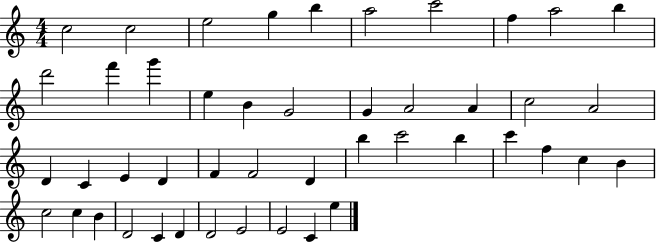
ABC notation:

X:1
T:
M:4/4
L:1/8
K:C
c4 c4 | e4 g2 b2 | a4 c'4 | f2 a4 b2 |
d'4 f'2 g'2 | e2 B2 G4 | G2 A4 A2 | c4 A4 |
D2 C2 E2 D2 | F2 F4 D2 | b2 c'4 b2 | c'2 f2 c2 B2 |
c4 c2 B2 | D4 C2 D2 | D4 E4 | E4 C2 e2 |]